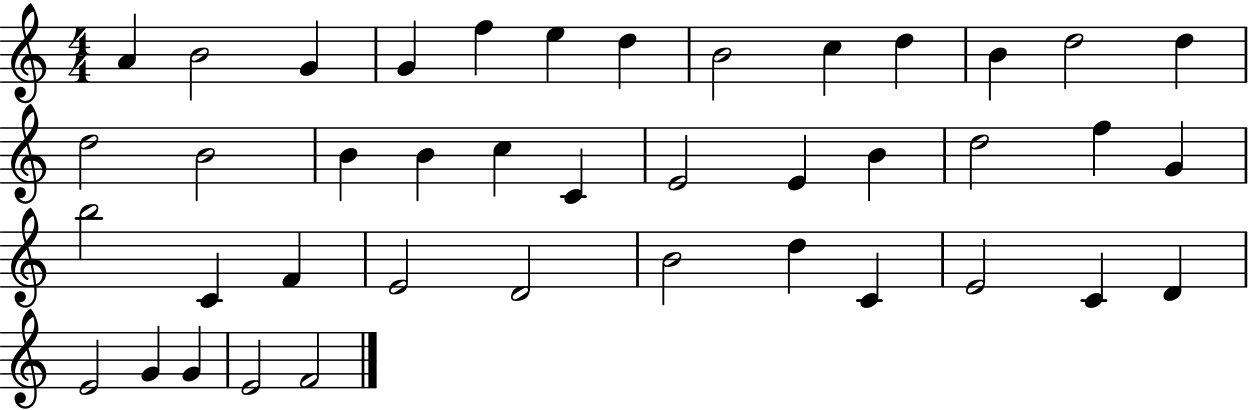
X:1
T:
M:4/4
L:1/8
K:C
A2 B4 G2 | G2 f2 e2 d2 | B4 c2 d2 | B2 d4 d2 |
d4 B4 | B2 B2 c2 C2 | E4 E2 B2 | d4 f2 G2 |
b4 C2 F2 | E4 D4 | B4 d2 C2 | E4 C2 D2 |
E4 G2 G2 | E4 F4 |]